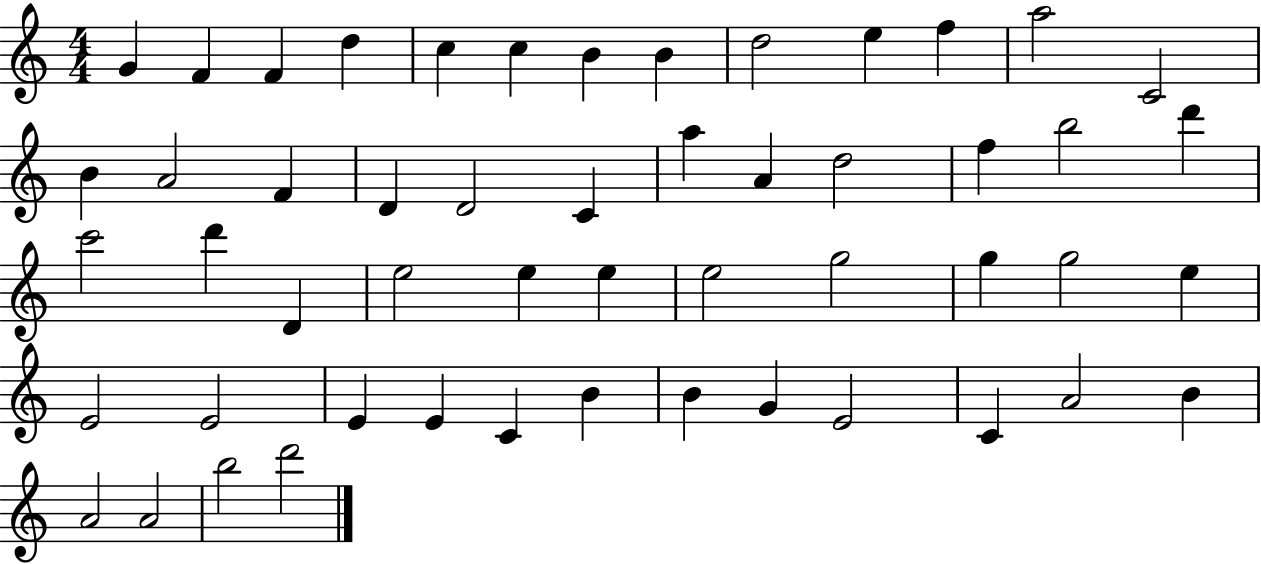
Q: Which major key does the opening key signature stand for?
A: C major